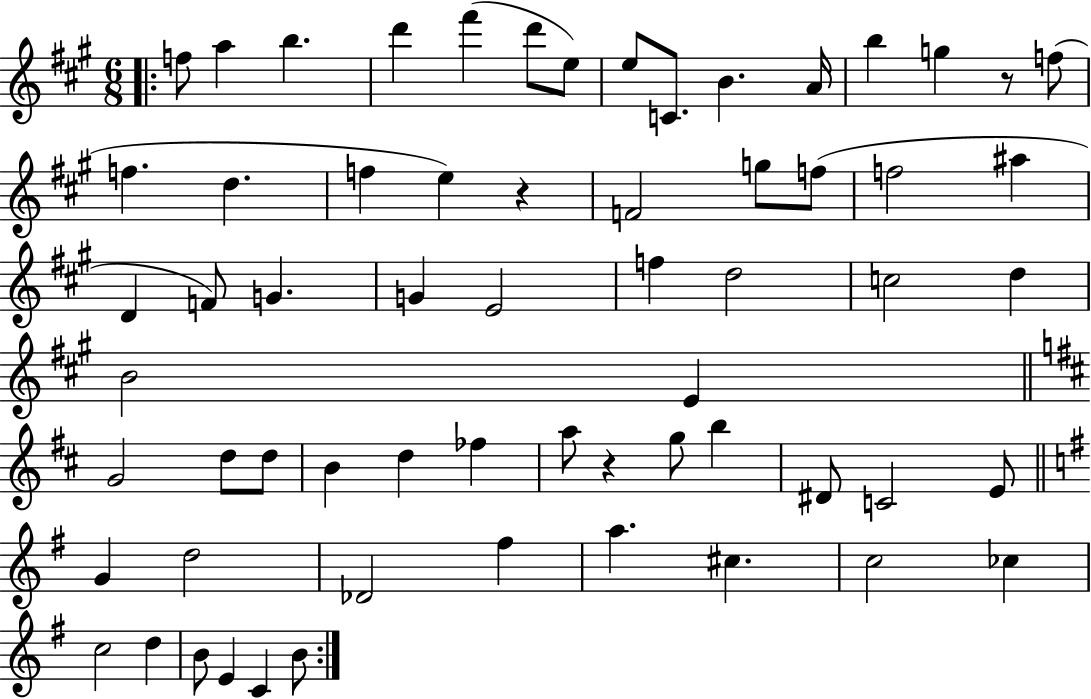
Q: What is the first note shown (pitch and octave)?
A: F5